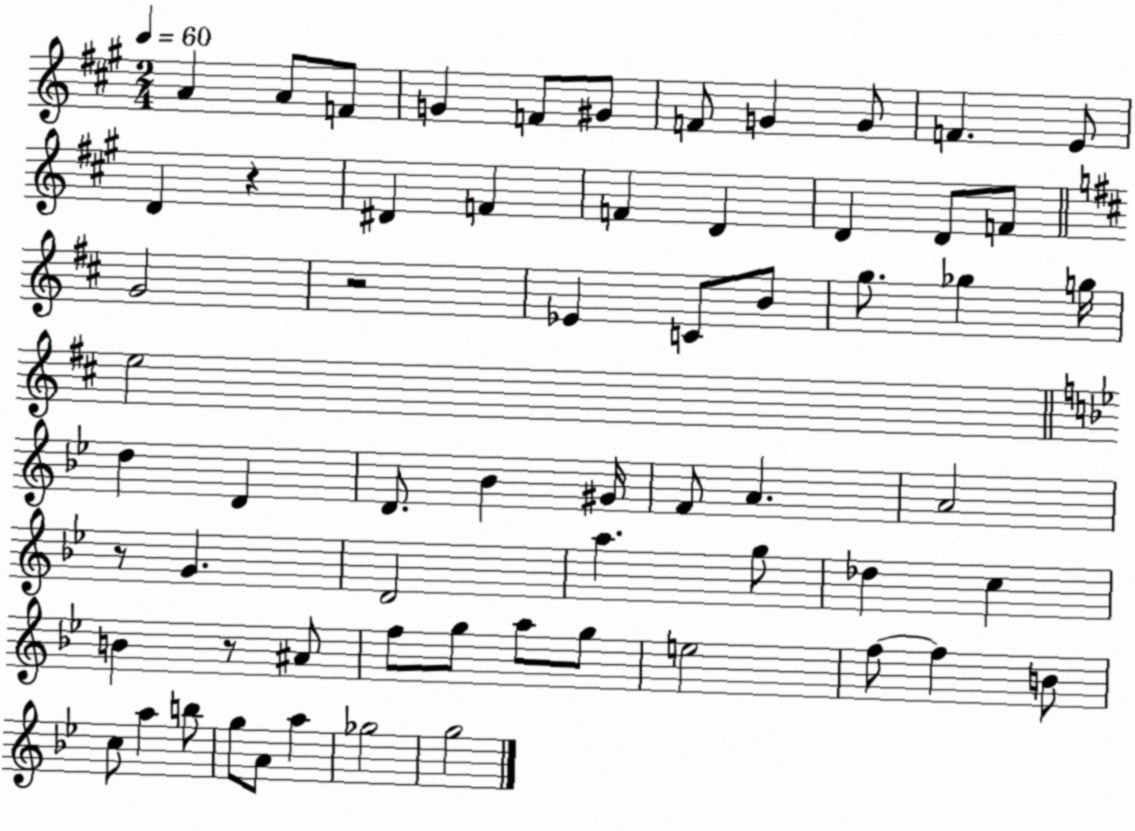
X:1
T:
M:2/4
L:1/8
Q:1/4=60
K:A
A2 A =F | =G2 =F ^G | =F =G2 =G | =F3 E |
D2 z2 | ^D2 =F2 | =F2 D2 | D2 D =F ||
K:D
G4 | z4 | _E2 =C B | g3/2 _g2 =g/2 |
e4 ||
K:Gm
d2 D2 | D3/2 B2 ^G/2 | F A3 | A4 |
z G3 | D4 | a3 g | _d2 c2 |
=B2 z ^A | f g a g | =e4 | f- f2 =B |
c a2 =b | g A a2 | _g4 | g4 |]